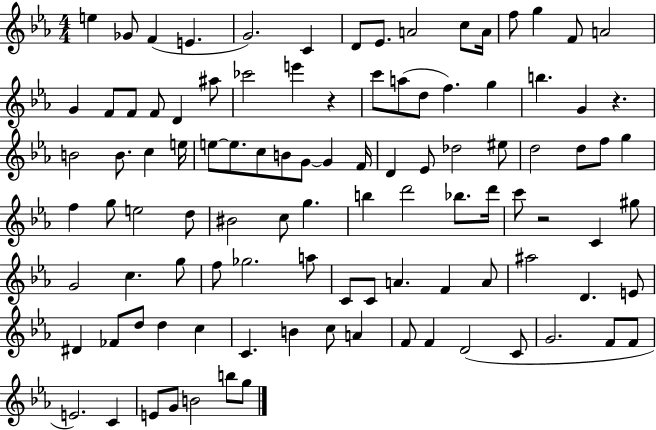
E5/q Gb4/e F4/q E4/q. G4/h. C4/q D4/e Eb4/e. A4/h C5/e A4/s F5/e G5/q F4/e A4/h G4/q F4/e F4/e F4/e D4/q A#5/e Cb6/h E6/q R/q C6/e A5/e D5/e F5/q. G5/q B5/q. G4/q R/q. B4/h B4/e. C5/q E5/s E5/e E5/e. C5/e B4/e G4/e G4/q F4/s D4/q Eb4/e Db5/h E#5/e D5/h D5/e F5/e G5/q F5/q G5/e E5/h D5/e B#4/h C5/e G5/q. B5/q D6/h Bb5/e. D6/s C6/e R/h C4/q G#5/e G4/h C5/q. G5/e F5/e Gb5/h. A5/e C4/e C4/e A4/q. F4/q A4/e A#5/h D4/q. E4/e D#4/q Fb4/e D5/e D5/q C5/q C4/q. B4/q C5/e A4/q F4/e F4/q D4/h C4/e G4/h. F4/e F4/e E4/h. C4/q E4/e G4/e B4/h B5/e G5/e